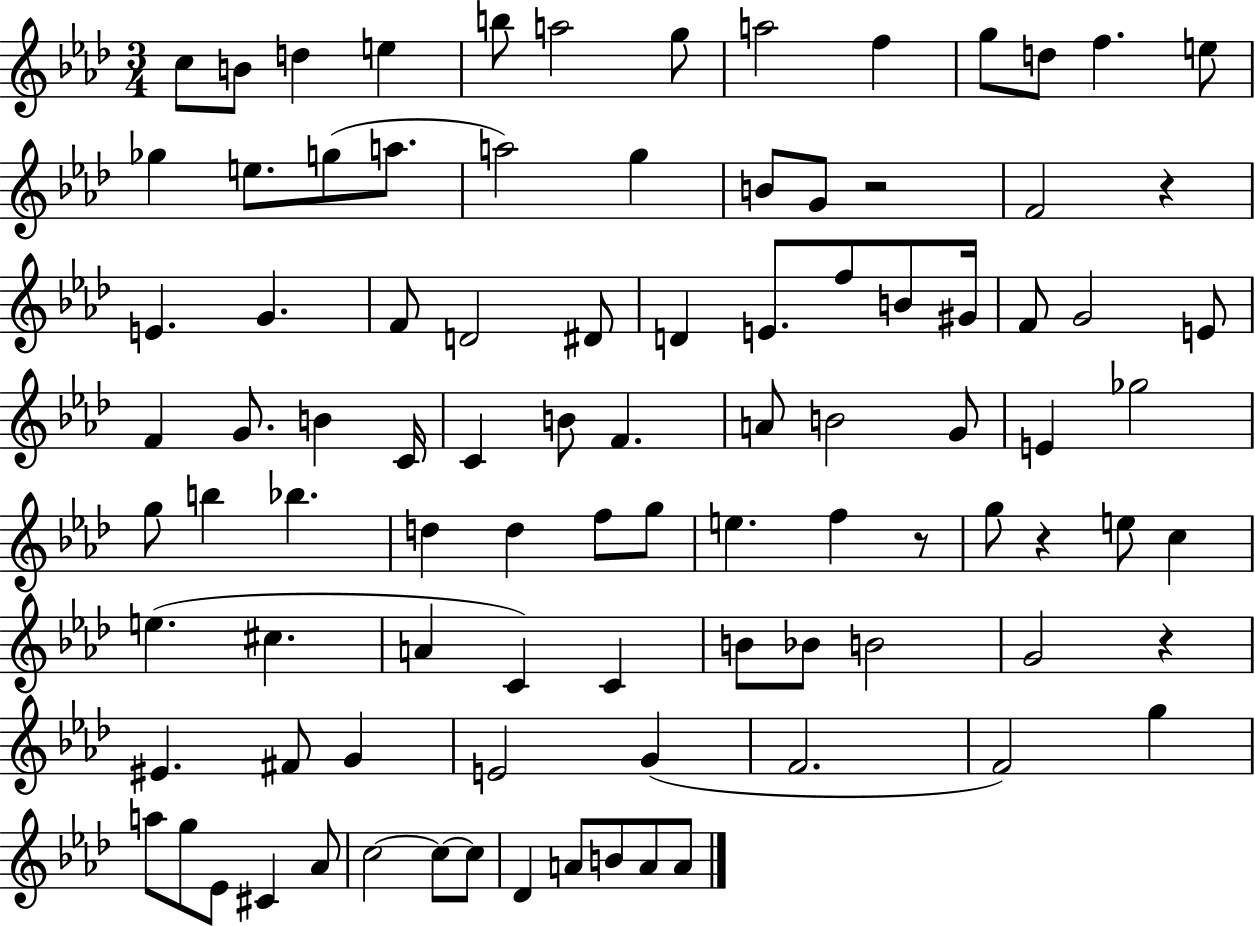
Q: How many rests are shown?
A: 5